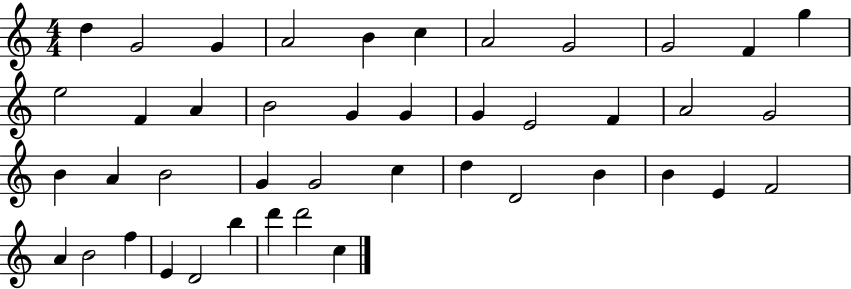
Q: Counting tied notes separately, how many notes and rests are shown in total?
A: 43